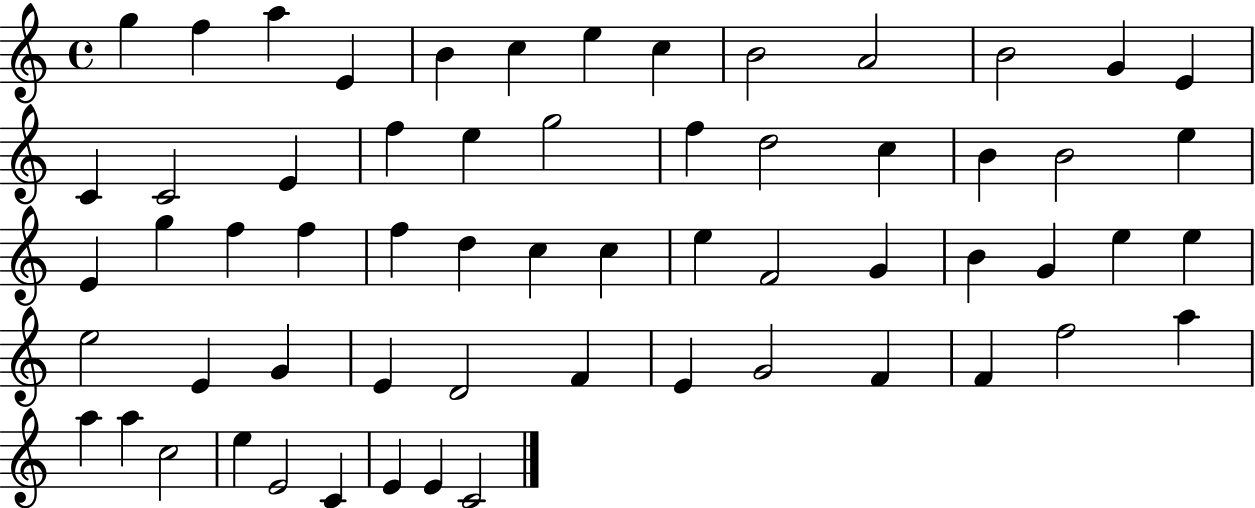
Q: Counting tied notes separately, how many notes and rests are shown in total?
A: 61